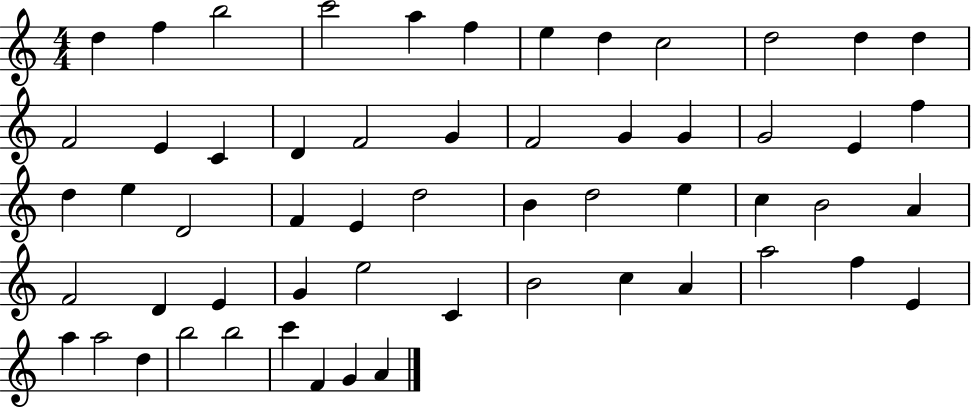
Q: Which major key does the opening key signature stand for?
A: C major